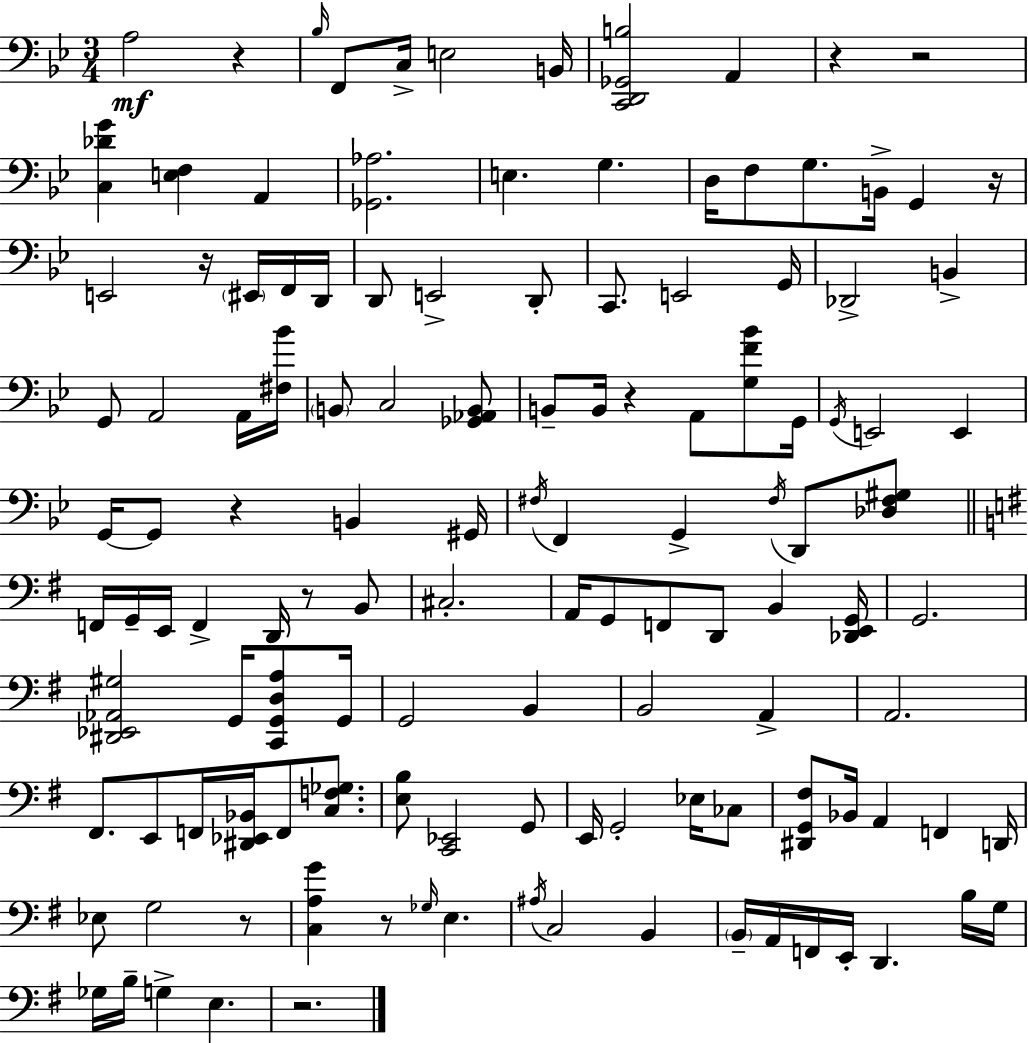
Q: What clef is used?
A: bass